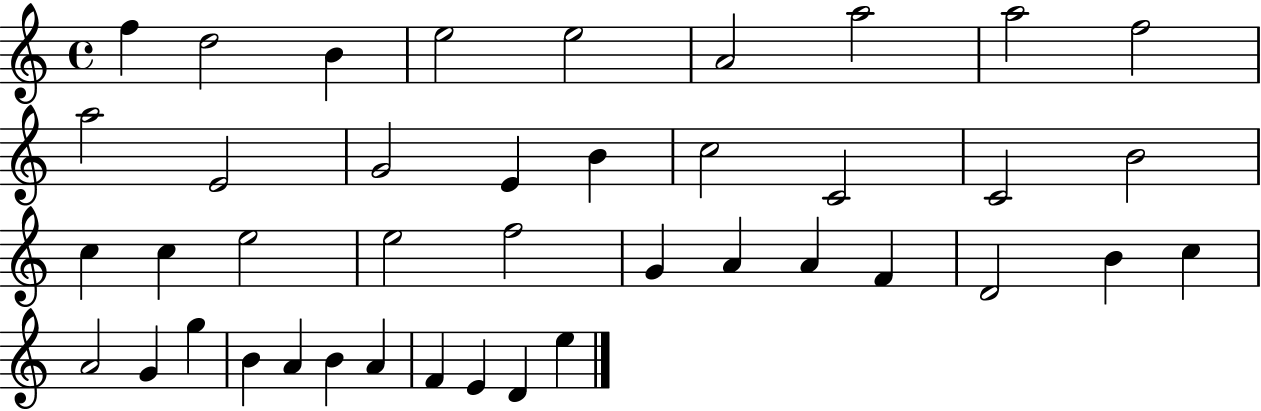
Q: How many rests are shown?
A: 0